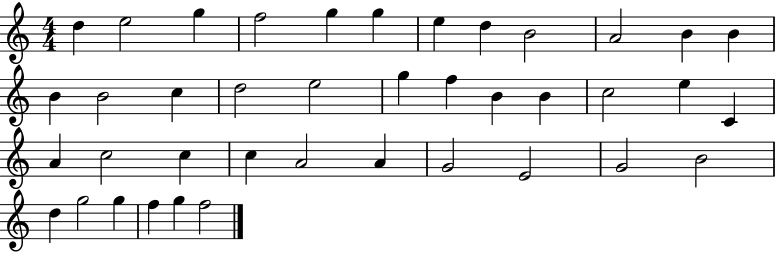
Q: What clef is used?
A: treble